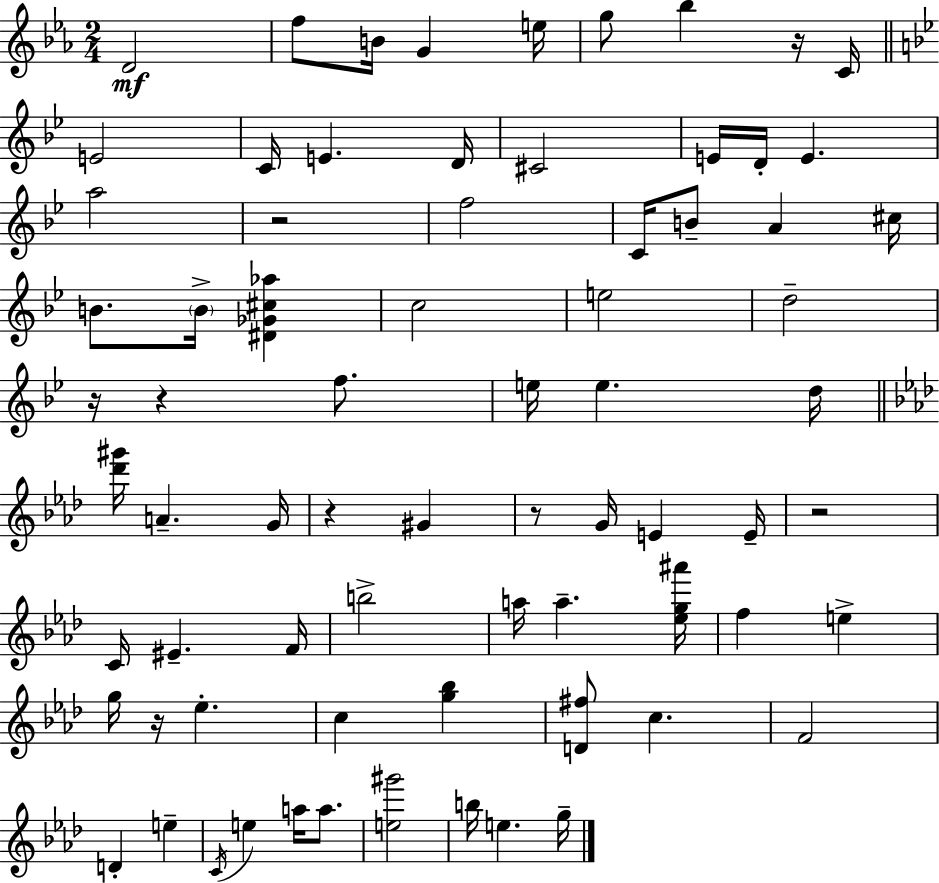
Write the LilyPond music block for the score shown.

{
  \clef treble
  \numericTimeSignature
  \time 2/4
  \key ees \major
  d'2\mf | f''8 b'16 g'4 e''16 | g''8 bes''4 r16 c'16 | \bar "||" \break \key bes \major e'2 | c'16 e'4. d'16 | cis'2 | e'16 d'16-. e'4. | \break a''2 | r2 | f''2 | c'16 b'8-- a'4 cis''16 | \break b'8. \parenthesize b'16-> <dis' ges' cis'' aes''>4 | c''2 | e''2 | d''2-- | \break r16 r4 f''8. | e''16 e''4. d''16 | \bar "||" \break \key aes \major <des''' gis'''>16 a'4.-- g'16 | r4 gis'4 | r8 g'16 e'4 e'16-- | r2 | \break c'16 eis'4.-- f'16 | b''2-> | a''16 a''4.-- <ees'' g'' ais'''>16 | f''4 e''4-> | \break g''16 r16 ees''4.-. | c''4 <g'' bes''>4 | <d' fis''>8 c''4. | f'2 | \break d'4-. e''4-- | \acciaccatura { c'16 } e''4 a''16 a''8. | <e'' gis'''>2 | b''16 e''4. g''16-- | \break \bar "|."
}